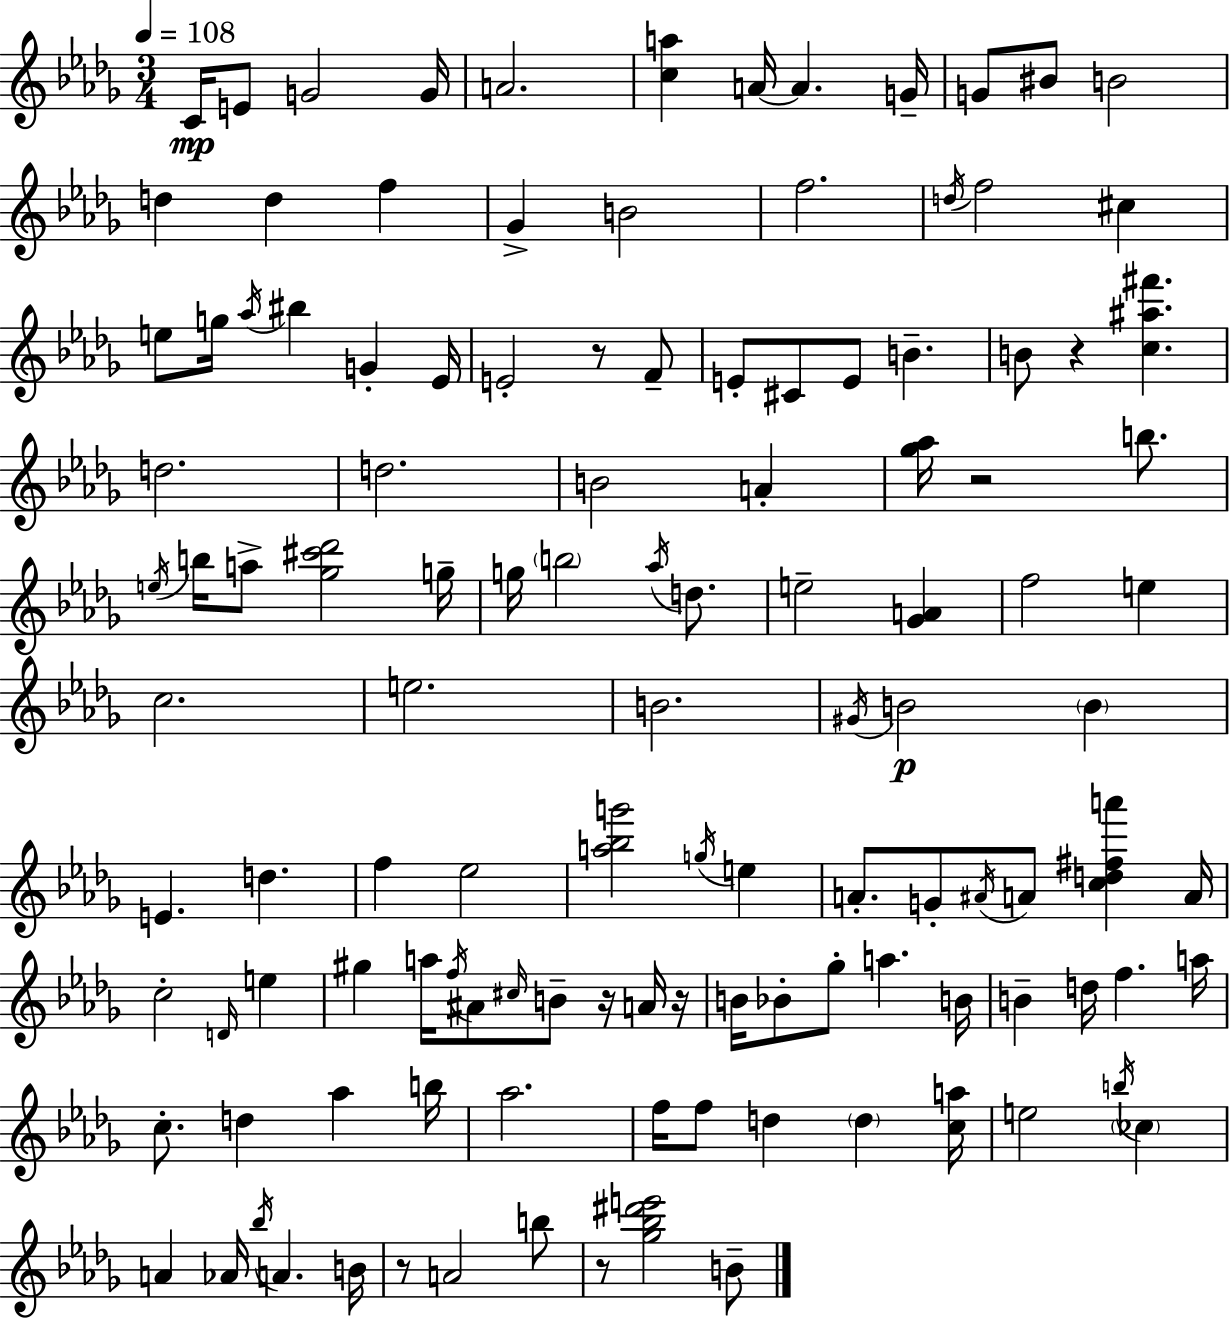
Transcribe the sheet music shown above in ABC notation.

X:1
T:
M:3/4
L:1/8
Q:1/4=108
K:Bbm
!mp!C/2 =E =G4 =G/2 | =A6 | [c=a]2 =A/2- =A3 !tenuto!=G/2 | =G ^B =B4 |
=d2 =d2 f2 | !accent!G2 =B4 | f6 | {/=d/2} f4 ^c2 |
=e =g/2 {/a/2} ^b2 .=G2 _E/2 | .=E4 z !tenuto!F | .=E ^C =E !tenuto!=B3 | =B z2 [c^a^f']3 |
=d6 | =d6 | =B4 .=A2 | [ga]/2 z4 =b3/2 |
{/=e/2} =b/2 !accent!=a [g^c'd']4 !tenuto!=g/2 | =g/2 =b4 {/a/2} =d3/2 | !tenuto!=e4 [G=A]2 | f4 =e2 |
c6 | =e6 | =B6 | {/^G/2} !p!=B4 =B2 |
=E3 =d3 | f2 e4 | [=ab=g']4 {/=g/2} =e2 | .=A3/2 .=G {/^A/2} =A [c=d^f=a']2 =A/2 |
.c4 {=D/2} =e2 | ^g2 =a/2 {/f/2} ^A {^c/2} !tenuto!=B z/2 =A/2 z/2 | =B/2 ._B .g =a3 =B/2 | !tenuto!=B2 =d/2 f3 =a/2 |
.c3/2 =d2 a2 =b/2 | a6 | f/2 f =d2 =d2 [c=a]/2 | =e4 {/=b/2} _c2 |
=A2 _A/2 {/b/2} =A3 =B/2 | z =A4 =b | z [gb^d'=e']4 !tenuto!=B |]